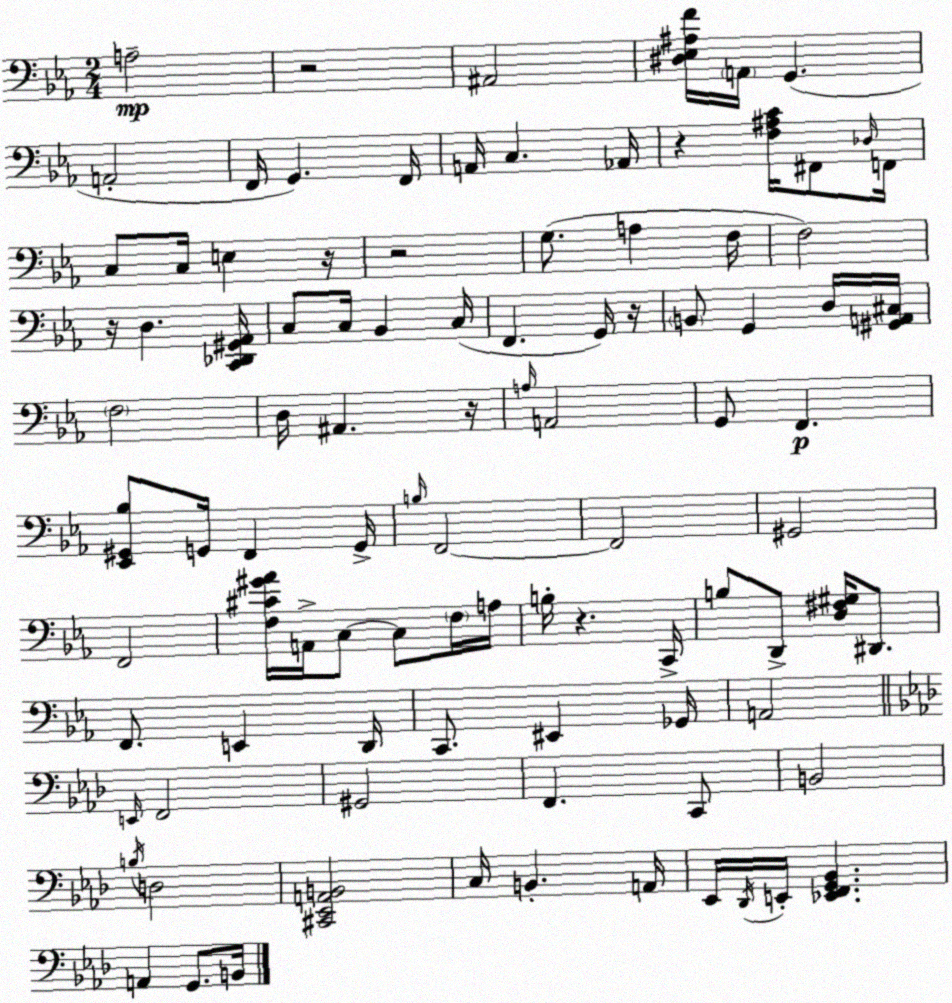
X:1
T:
M:2/4
L:1/8
K:Eb clef=bass
!mp!!tenuto!=A,4 | z4 | ^A,,4 | [^D,E,^A,F]/2 =A,,/2 (G,,3 |
.=A,,4 | F,,/2 G,,3) F,,/2 | =A,,/2 C,3 _A,,/2 | z2 [F,^A,C]/2 ^F,, {_D,/2} =F,,/2 |
C, C,/2 =E,2 z/2 | z4 | (G,3/2 =A,2 F,/2 | F,4) |
z/2 D,3 [C,,_D,,^G,,A,,]/2 | C, C,/2 B,,2 (C,/2 | F,,3 G,,/2) z/2 | =B,, G,,2 D,/2 [^G,,=A,,^C,]/2 |
F,4 | D,/2 ^A,,3 z/2 | {=A,/2} =A,,4 | G,, !p!F,,3 |
[E,,^G,,B,] =G,,/2 F,,2 !accent!=G,,/2 | {=B,/2} F,,4- | F,,4 | ^G,,4 |
F,,4 | [F,^C^GA]/2 !accent!=A,,/2 =C,- =C, F,/2 =A,/2 | .=B,/2 z3 !accent!C,,/2 | =B, !accent!D,, [D,^F,^G,]/2 ^D,,3/2 |
F,,3/2 =E,,2 D,,/2 | C,,3/2 ^E,,2 _G,,/2 | =A,,4 ||
K:Fm clef=bass
{=E,,/2} F,,4 | ^G,,4 | F,,3 C,, | =B,,4 |
{/=B,/2} =D,4 | [^C,,E,,=A,,=B,,]4 | C,/2 .=B,,3 =A,,/2 | E,,/2 {/D,,/2} .=E,,/2 [_E,,F,,G,,B,,]3 |
=A,,2 G,,3/2 =B,,/2 |]